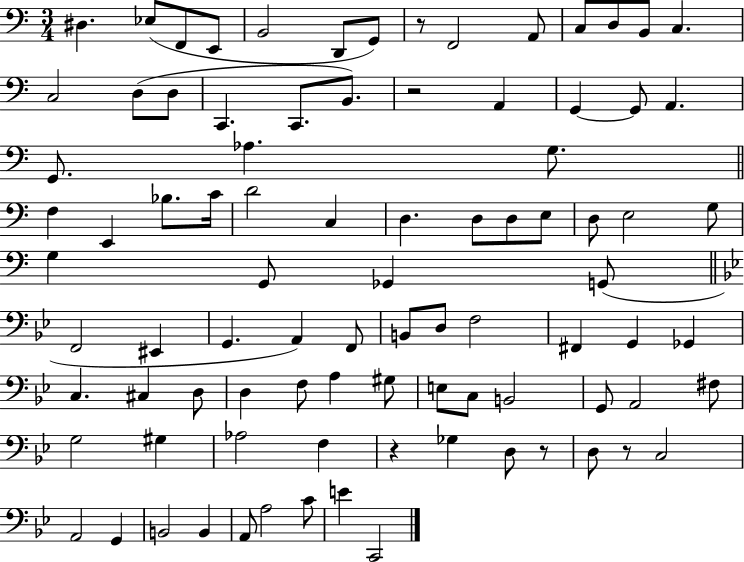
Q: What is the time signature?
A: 3/4